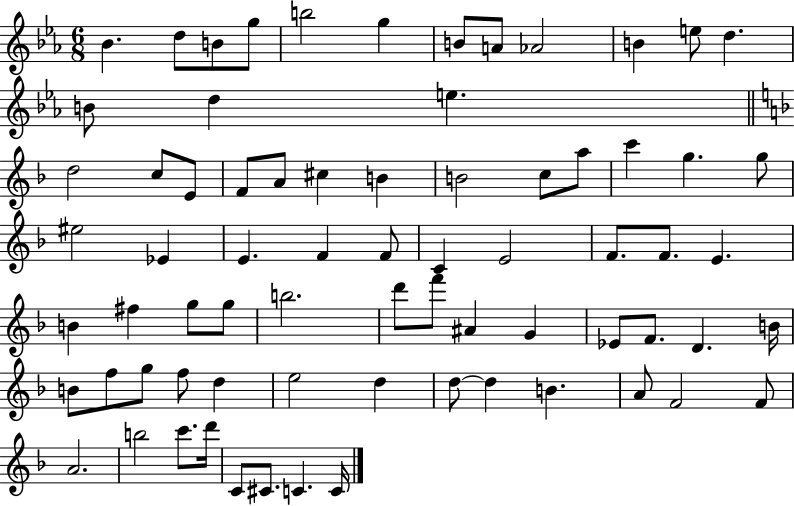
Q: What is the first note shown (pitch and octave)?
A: Bb4